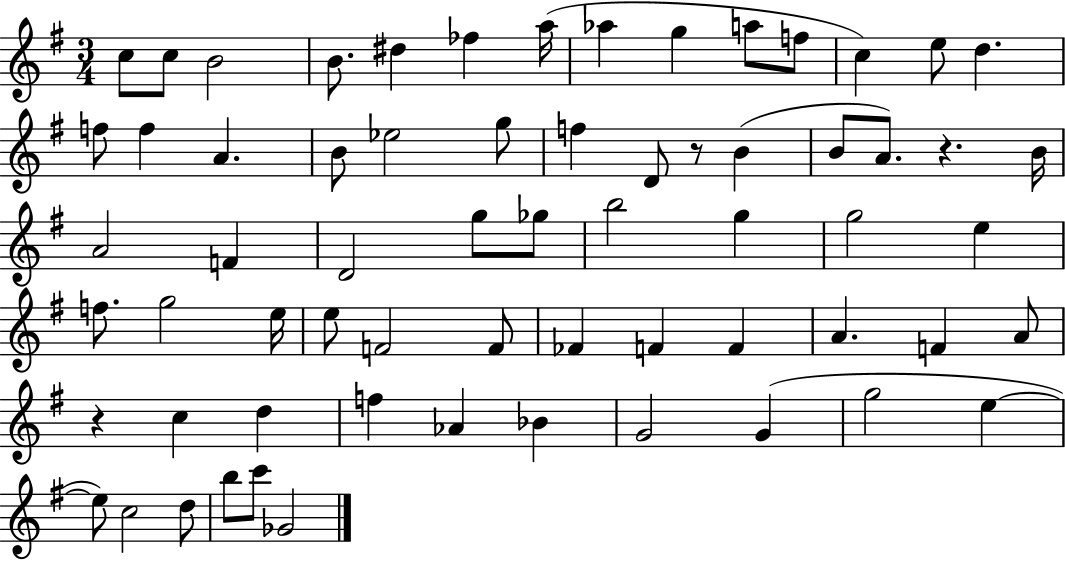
C5/e C5/e B4/h B4/e. D#5/q Fb5/q A5/s Ab5/q G5/q A5/e F5/e C5/q E5/e D5/q. F5/e F5/q A4/q. B4/e Eb5/h G5/e F5/q D4/e R/e B4/q B4/e A4/e. R/q. B4/s A4/h F4/q D4/h G5/e Gb5/e B5/h G5/q G5/h E5/q F5/e. G5/h E5/s E5/e F4/h F4/e Fb4/q F4/q F4/q A4/q. F4/q A4/e R/q C5/q D5/q F5/q Ab4/q Bb4/q G4/h G4/q G5/h E5/q E5/e C5/h D5/e B5/e C6/e Gb4/h